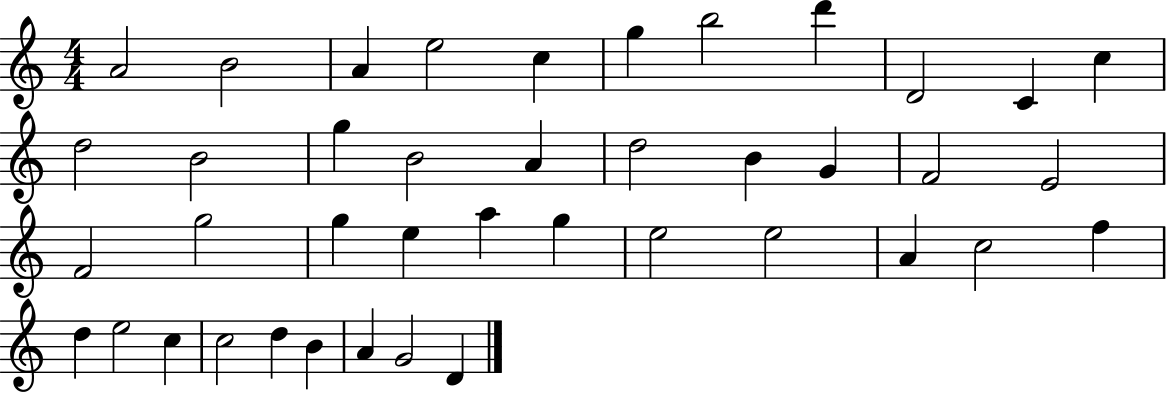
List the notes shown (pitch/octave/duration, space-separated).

A4/h B4/h A4/q E5/h C5/q G5/q B5/h D6/q D4/h C4/q C5/q D5/h B4/h G5/q B4/h A4/q D5/h B4/q G4/q F4/h E4/h F4/h G5/h G5/q E5/q A5/q G5/q E5/h E5/h A4/q C5/h F5/q D5/q E5/h C5/q C5/h D5/q B4/q A4/q G4/h D4/q